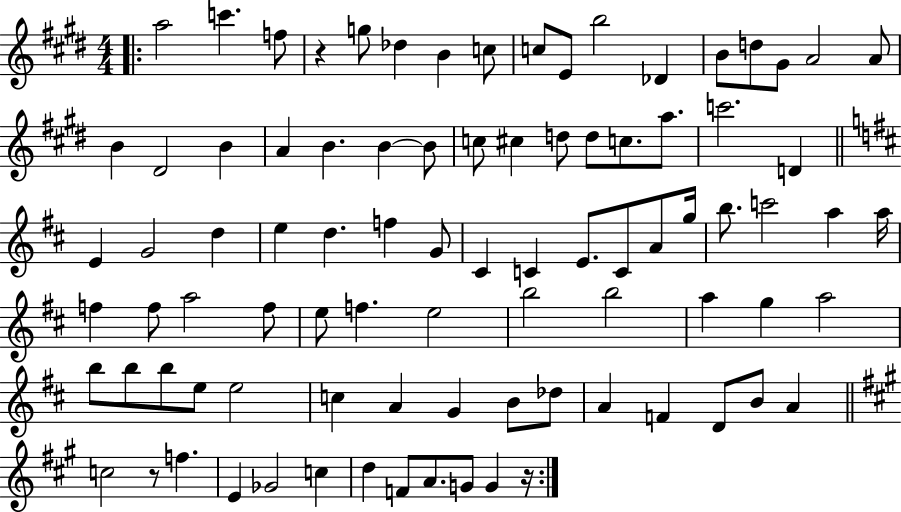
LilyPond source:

{
  \clef treble
  \numericTimeSignature
  \time 4/4
  \key e \major
  \repeat volta 2 { \bar ".|:" a''2 c'''4. f''8 | r4 g''8 des''4 b'4 c''8 | c''8 e'8 b''2 des'4 | b'8 d''8 gis'8 a'2 a'8 | \break b'4 dis'2 b'4 | a'4 b'4. b'4~ b'8 | c''8 cis''4 d''8 d''8 c''8. a''8. | c'''2. d'4 | \break \bar "||" \break \key d \major e'4 g'2 d''4 | e''4 d''4. f''4 g'8 | cis'4 c'4 e'8. c'8 a'8 g''16 | b''8. c'''2 a''4 a''16 | \break f''4 f''8 a''2 f''8 | e''8 f''4. e''2 | b''2 b''2 | a''4 g''4 a''2 | \break b''8 b''8 b''8 e''8 e''2 | c''4 a'4 g'4 b'8 des''8 | a'4 f'4 d'8 b'8 a'4 | \bar "||" \break \key a \major c''2 r8 f''4. | e'4 ges'2 c''4 | d''4 f'8 a'8. g'8 g'4 r16 | }
}